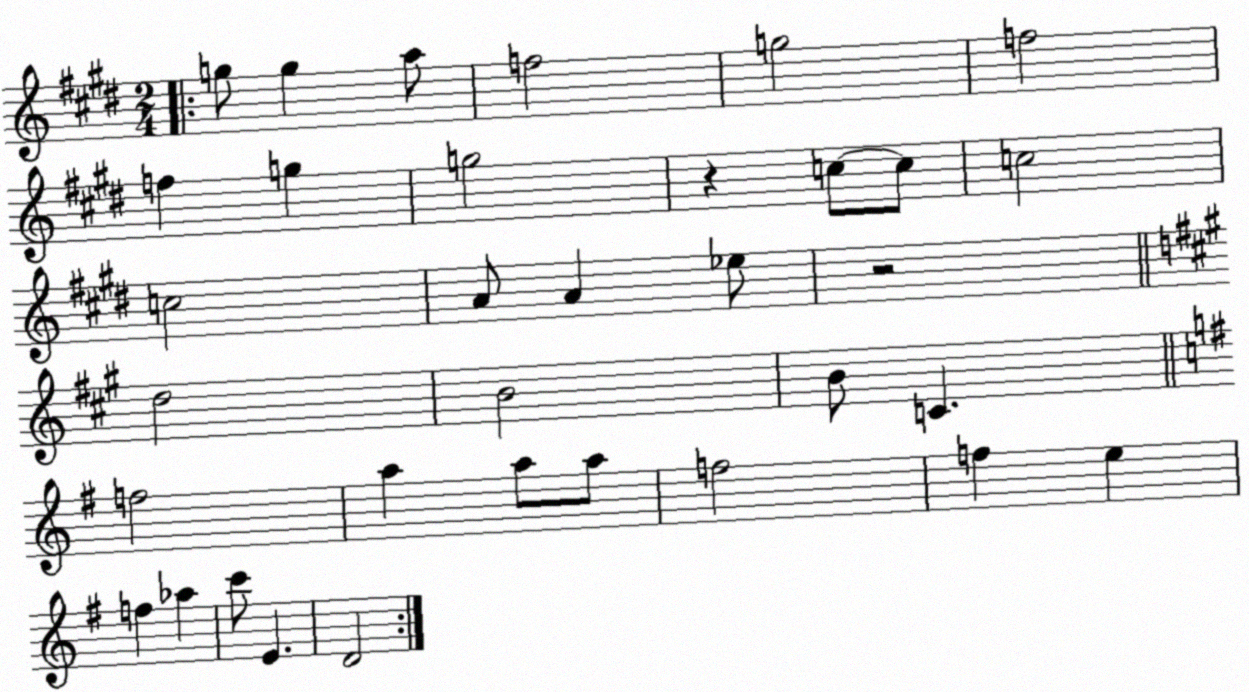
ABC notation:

X:1
T:
M:2/4
L:1/8
K:E
|: =g =g2 a | =f4 | =g4 | =f4 |
=f2 =g2 | =g4 | z2 =c- =c | =c4 |
=c4 | A A2 _e | z4 ||
K:A
d4 | B4 | B =C3 ||
K:G
=f4 | a2 a a | =f4 | =f2 e2 |
=f2 _a2 | c' E3 | D4 :|